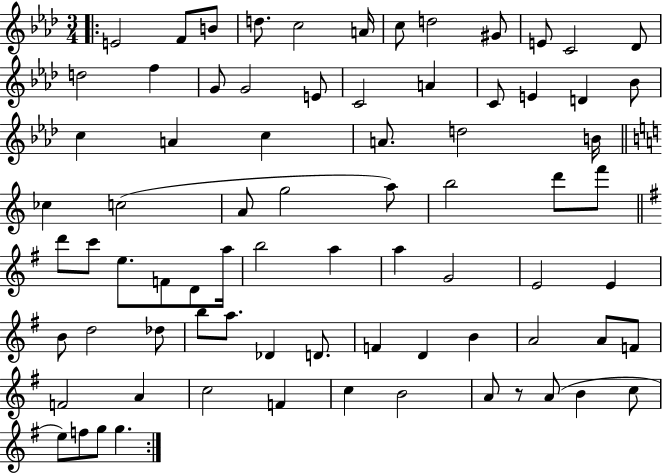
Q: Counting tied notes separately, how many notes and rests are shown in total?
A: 77